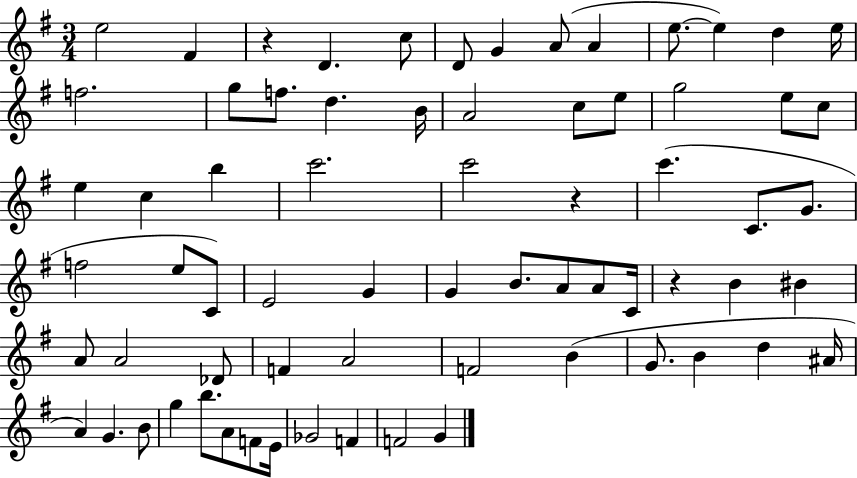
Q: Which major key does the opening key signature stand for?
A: G major